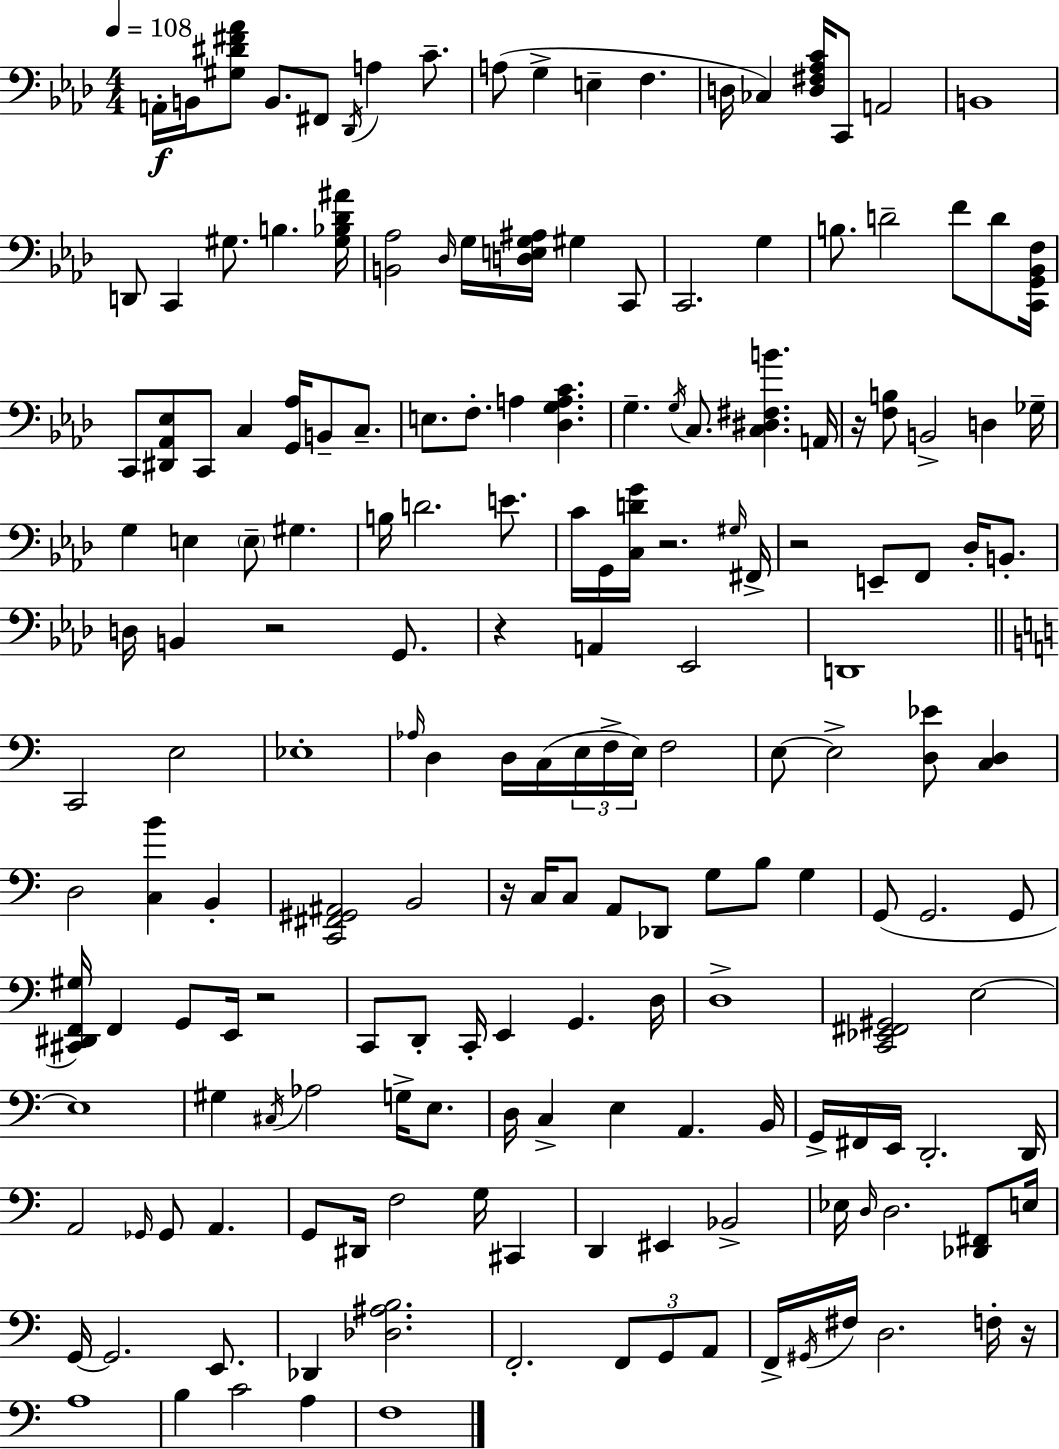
{
  \clef bass
  \numericTimeSignature
  \time 4/4
  \key f \minor
  \tempo 4 = 108
  a,16-.\f b,16 <gis dis' fis' aes'>8 b,8. fis,8 \acciaccatura { des,16 } a4 c'8.-- | a8( g4-> e4-- f4. | d16 ces4) <d fis aes c'>16 c,8 a,2 | b,1 | \break d,8 c,4 gis8. b4. <gis bes des' ais'>16 | <b, aes>2 \grace { des16 } g16 <d e g ais>16 gis4 c,8 | c,2. g4 | b8. d'2-- f'8 d'8 <c, g, bes, f>16 | \break c,8 <dis, aes, ees>8 c,8 c4 <g, aes>16 b,8-- c8.-- | e8. f8.-. a4 <des g a c'>4. | g4.-- \acciaccatura { g16 } c8. <c dis fis b'>4. a,16 | r16 <f b>8 b,2-> d4 ges16-- | \break g4 e4 \parenthesize e8-- gis4. | b16 d'2. e'8. | c'16 g,16 <c d' g'>16 r2. \grace { gis16 } fis,16-> | r2 e,8-- f,8 des16-. b,8.-. | \break d16 b,4 r2 g,8. | r4 a,4 ees,2 | d,1 | \bar "||" \break \key a \minor c,2 e2 | ees1-. | \grace { aes16 } d4 d16 c16( \tuplet 3/2 { e16 f16-> e16) } f2 | e8~ e2-> <d ees'>8 <c d>4 | \break d2 <c b'>4 b,4-. | <c, fis, gis, ais,>2 b,2 | r16 c16 c8 a,8 des,8 g8 b8 g4 | g,8( g,2. g,8 | \break <cis, dis, f, gis>16) f,4 g,8 e,16 r2 | c,8 d,8-. c,16-. e,4 g,4. d16 | d1-> | <c, ees, fis, gis,>2 e2~ | \break e1 | gis4 \acciaccatura { cis16 } aes2 g16-> e8. | d16 c4-> e4 a,4. b,16 | g,16-> fis,16 e,16 d,2.-. d,16 | \break a,2 \grace { ges,16 } ges,8 a,4. | g,8 dis,16 f2 g16 cis,4 | d,4 eis,4 bes,2-> | ees16 \grace { d16 } d2. <des, fis,>8 e16 | \break g,16~ g,2. e,8. | des,4 <des ais b>2. | f,2.-. \tuplet 3/2 { f,8 g,8 a,8 } | f,16-> \acciaccatura { gis,16 } fis16 d2. f16-. r16 | \break a1 | b4 c'2 a4 | f1 | \bar "|."
}